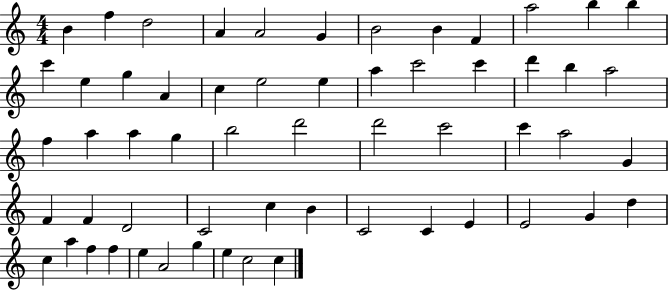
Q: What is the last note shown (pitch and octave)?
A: C5